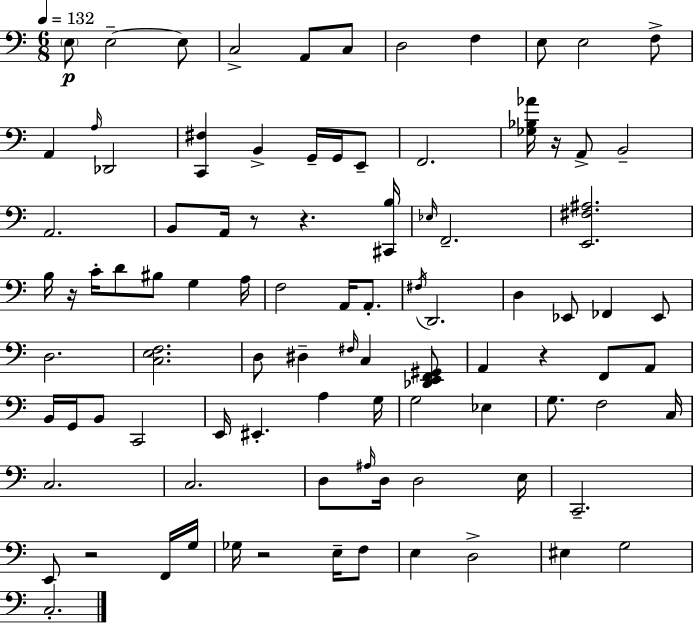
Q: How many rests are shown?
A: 7